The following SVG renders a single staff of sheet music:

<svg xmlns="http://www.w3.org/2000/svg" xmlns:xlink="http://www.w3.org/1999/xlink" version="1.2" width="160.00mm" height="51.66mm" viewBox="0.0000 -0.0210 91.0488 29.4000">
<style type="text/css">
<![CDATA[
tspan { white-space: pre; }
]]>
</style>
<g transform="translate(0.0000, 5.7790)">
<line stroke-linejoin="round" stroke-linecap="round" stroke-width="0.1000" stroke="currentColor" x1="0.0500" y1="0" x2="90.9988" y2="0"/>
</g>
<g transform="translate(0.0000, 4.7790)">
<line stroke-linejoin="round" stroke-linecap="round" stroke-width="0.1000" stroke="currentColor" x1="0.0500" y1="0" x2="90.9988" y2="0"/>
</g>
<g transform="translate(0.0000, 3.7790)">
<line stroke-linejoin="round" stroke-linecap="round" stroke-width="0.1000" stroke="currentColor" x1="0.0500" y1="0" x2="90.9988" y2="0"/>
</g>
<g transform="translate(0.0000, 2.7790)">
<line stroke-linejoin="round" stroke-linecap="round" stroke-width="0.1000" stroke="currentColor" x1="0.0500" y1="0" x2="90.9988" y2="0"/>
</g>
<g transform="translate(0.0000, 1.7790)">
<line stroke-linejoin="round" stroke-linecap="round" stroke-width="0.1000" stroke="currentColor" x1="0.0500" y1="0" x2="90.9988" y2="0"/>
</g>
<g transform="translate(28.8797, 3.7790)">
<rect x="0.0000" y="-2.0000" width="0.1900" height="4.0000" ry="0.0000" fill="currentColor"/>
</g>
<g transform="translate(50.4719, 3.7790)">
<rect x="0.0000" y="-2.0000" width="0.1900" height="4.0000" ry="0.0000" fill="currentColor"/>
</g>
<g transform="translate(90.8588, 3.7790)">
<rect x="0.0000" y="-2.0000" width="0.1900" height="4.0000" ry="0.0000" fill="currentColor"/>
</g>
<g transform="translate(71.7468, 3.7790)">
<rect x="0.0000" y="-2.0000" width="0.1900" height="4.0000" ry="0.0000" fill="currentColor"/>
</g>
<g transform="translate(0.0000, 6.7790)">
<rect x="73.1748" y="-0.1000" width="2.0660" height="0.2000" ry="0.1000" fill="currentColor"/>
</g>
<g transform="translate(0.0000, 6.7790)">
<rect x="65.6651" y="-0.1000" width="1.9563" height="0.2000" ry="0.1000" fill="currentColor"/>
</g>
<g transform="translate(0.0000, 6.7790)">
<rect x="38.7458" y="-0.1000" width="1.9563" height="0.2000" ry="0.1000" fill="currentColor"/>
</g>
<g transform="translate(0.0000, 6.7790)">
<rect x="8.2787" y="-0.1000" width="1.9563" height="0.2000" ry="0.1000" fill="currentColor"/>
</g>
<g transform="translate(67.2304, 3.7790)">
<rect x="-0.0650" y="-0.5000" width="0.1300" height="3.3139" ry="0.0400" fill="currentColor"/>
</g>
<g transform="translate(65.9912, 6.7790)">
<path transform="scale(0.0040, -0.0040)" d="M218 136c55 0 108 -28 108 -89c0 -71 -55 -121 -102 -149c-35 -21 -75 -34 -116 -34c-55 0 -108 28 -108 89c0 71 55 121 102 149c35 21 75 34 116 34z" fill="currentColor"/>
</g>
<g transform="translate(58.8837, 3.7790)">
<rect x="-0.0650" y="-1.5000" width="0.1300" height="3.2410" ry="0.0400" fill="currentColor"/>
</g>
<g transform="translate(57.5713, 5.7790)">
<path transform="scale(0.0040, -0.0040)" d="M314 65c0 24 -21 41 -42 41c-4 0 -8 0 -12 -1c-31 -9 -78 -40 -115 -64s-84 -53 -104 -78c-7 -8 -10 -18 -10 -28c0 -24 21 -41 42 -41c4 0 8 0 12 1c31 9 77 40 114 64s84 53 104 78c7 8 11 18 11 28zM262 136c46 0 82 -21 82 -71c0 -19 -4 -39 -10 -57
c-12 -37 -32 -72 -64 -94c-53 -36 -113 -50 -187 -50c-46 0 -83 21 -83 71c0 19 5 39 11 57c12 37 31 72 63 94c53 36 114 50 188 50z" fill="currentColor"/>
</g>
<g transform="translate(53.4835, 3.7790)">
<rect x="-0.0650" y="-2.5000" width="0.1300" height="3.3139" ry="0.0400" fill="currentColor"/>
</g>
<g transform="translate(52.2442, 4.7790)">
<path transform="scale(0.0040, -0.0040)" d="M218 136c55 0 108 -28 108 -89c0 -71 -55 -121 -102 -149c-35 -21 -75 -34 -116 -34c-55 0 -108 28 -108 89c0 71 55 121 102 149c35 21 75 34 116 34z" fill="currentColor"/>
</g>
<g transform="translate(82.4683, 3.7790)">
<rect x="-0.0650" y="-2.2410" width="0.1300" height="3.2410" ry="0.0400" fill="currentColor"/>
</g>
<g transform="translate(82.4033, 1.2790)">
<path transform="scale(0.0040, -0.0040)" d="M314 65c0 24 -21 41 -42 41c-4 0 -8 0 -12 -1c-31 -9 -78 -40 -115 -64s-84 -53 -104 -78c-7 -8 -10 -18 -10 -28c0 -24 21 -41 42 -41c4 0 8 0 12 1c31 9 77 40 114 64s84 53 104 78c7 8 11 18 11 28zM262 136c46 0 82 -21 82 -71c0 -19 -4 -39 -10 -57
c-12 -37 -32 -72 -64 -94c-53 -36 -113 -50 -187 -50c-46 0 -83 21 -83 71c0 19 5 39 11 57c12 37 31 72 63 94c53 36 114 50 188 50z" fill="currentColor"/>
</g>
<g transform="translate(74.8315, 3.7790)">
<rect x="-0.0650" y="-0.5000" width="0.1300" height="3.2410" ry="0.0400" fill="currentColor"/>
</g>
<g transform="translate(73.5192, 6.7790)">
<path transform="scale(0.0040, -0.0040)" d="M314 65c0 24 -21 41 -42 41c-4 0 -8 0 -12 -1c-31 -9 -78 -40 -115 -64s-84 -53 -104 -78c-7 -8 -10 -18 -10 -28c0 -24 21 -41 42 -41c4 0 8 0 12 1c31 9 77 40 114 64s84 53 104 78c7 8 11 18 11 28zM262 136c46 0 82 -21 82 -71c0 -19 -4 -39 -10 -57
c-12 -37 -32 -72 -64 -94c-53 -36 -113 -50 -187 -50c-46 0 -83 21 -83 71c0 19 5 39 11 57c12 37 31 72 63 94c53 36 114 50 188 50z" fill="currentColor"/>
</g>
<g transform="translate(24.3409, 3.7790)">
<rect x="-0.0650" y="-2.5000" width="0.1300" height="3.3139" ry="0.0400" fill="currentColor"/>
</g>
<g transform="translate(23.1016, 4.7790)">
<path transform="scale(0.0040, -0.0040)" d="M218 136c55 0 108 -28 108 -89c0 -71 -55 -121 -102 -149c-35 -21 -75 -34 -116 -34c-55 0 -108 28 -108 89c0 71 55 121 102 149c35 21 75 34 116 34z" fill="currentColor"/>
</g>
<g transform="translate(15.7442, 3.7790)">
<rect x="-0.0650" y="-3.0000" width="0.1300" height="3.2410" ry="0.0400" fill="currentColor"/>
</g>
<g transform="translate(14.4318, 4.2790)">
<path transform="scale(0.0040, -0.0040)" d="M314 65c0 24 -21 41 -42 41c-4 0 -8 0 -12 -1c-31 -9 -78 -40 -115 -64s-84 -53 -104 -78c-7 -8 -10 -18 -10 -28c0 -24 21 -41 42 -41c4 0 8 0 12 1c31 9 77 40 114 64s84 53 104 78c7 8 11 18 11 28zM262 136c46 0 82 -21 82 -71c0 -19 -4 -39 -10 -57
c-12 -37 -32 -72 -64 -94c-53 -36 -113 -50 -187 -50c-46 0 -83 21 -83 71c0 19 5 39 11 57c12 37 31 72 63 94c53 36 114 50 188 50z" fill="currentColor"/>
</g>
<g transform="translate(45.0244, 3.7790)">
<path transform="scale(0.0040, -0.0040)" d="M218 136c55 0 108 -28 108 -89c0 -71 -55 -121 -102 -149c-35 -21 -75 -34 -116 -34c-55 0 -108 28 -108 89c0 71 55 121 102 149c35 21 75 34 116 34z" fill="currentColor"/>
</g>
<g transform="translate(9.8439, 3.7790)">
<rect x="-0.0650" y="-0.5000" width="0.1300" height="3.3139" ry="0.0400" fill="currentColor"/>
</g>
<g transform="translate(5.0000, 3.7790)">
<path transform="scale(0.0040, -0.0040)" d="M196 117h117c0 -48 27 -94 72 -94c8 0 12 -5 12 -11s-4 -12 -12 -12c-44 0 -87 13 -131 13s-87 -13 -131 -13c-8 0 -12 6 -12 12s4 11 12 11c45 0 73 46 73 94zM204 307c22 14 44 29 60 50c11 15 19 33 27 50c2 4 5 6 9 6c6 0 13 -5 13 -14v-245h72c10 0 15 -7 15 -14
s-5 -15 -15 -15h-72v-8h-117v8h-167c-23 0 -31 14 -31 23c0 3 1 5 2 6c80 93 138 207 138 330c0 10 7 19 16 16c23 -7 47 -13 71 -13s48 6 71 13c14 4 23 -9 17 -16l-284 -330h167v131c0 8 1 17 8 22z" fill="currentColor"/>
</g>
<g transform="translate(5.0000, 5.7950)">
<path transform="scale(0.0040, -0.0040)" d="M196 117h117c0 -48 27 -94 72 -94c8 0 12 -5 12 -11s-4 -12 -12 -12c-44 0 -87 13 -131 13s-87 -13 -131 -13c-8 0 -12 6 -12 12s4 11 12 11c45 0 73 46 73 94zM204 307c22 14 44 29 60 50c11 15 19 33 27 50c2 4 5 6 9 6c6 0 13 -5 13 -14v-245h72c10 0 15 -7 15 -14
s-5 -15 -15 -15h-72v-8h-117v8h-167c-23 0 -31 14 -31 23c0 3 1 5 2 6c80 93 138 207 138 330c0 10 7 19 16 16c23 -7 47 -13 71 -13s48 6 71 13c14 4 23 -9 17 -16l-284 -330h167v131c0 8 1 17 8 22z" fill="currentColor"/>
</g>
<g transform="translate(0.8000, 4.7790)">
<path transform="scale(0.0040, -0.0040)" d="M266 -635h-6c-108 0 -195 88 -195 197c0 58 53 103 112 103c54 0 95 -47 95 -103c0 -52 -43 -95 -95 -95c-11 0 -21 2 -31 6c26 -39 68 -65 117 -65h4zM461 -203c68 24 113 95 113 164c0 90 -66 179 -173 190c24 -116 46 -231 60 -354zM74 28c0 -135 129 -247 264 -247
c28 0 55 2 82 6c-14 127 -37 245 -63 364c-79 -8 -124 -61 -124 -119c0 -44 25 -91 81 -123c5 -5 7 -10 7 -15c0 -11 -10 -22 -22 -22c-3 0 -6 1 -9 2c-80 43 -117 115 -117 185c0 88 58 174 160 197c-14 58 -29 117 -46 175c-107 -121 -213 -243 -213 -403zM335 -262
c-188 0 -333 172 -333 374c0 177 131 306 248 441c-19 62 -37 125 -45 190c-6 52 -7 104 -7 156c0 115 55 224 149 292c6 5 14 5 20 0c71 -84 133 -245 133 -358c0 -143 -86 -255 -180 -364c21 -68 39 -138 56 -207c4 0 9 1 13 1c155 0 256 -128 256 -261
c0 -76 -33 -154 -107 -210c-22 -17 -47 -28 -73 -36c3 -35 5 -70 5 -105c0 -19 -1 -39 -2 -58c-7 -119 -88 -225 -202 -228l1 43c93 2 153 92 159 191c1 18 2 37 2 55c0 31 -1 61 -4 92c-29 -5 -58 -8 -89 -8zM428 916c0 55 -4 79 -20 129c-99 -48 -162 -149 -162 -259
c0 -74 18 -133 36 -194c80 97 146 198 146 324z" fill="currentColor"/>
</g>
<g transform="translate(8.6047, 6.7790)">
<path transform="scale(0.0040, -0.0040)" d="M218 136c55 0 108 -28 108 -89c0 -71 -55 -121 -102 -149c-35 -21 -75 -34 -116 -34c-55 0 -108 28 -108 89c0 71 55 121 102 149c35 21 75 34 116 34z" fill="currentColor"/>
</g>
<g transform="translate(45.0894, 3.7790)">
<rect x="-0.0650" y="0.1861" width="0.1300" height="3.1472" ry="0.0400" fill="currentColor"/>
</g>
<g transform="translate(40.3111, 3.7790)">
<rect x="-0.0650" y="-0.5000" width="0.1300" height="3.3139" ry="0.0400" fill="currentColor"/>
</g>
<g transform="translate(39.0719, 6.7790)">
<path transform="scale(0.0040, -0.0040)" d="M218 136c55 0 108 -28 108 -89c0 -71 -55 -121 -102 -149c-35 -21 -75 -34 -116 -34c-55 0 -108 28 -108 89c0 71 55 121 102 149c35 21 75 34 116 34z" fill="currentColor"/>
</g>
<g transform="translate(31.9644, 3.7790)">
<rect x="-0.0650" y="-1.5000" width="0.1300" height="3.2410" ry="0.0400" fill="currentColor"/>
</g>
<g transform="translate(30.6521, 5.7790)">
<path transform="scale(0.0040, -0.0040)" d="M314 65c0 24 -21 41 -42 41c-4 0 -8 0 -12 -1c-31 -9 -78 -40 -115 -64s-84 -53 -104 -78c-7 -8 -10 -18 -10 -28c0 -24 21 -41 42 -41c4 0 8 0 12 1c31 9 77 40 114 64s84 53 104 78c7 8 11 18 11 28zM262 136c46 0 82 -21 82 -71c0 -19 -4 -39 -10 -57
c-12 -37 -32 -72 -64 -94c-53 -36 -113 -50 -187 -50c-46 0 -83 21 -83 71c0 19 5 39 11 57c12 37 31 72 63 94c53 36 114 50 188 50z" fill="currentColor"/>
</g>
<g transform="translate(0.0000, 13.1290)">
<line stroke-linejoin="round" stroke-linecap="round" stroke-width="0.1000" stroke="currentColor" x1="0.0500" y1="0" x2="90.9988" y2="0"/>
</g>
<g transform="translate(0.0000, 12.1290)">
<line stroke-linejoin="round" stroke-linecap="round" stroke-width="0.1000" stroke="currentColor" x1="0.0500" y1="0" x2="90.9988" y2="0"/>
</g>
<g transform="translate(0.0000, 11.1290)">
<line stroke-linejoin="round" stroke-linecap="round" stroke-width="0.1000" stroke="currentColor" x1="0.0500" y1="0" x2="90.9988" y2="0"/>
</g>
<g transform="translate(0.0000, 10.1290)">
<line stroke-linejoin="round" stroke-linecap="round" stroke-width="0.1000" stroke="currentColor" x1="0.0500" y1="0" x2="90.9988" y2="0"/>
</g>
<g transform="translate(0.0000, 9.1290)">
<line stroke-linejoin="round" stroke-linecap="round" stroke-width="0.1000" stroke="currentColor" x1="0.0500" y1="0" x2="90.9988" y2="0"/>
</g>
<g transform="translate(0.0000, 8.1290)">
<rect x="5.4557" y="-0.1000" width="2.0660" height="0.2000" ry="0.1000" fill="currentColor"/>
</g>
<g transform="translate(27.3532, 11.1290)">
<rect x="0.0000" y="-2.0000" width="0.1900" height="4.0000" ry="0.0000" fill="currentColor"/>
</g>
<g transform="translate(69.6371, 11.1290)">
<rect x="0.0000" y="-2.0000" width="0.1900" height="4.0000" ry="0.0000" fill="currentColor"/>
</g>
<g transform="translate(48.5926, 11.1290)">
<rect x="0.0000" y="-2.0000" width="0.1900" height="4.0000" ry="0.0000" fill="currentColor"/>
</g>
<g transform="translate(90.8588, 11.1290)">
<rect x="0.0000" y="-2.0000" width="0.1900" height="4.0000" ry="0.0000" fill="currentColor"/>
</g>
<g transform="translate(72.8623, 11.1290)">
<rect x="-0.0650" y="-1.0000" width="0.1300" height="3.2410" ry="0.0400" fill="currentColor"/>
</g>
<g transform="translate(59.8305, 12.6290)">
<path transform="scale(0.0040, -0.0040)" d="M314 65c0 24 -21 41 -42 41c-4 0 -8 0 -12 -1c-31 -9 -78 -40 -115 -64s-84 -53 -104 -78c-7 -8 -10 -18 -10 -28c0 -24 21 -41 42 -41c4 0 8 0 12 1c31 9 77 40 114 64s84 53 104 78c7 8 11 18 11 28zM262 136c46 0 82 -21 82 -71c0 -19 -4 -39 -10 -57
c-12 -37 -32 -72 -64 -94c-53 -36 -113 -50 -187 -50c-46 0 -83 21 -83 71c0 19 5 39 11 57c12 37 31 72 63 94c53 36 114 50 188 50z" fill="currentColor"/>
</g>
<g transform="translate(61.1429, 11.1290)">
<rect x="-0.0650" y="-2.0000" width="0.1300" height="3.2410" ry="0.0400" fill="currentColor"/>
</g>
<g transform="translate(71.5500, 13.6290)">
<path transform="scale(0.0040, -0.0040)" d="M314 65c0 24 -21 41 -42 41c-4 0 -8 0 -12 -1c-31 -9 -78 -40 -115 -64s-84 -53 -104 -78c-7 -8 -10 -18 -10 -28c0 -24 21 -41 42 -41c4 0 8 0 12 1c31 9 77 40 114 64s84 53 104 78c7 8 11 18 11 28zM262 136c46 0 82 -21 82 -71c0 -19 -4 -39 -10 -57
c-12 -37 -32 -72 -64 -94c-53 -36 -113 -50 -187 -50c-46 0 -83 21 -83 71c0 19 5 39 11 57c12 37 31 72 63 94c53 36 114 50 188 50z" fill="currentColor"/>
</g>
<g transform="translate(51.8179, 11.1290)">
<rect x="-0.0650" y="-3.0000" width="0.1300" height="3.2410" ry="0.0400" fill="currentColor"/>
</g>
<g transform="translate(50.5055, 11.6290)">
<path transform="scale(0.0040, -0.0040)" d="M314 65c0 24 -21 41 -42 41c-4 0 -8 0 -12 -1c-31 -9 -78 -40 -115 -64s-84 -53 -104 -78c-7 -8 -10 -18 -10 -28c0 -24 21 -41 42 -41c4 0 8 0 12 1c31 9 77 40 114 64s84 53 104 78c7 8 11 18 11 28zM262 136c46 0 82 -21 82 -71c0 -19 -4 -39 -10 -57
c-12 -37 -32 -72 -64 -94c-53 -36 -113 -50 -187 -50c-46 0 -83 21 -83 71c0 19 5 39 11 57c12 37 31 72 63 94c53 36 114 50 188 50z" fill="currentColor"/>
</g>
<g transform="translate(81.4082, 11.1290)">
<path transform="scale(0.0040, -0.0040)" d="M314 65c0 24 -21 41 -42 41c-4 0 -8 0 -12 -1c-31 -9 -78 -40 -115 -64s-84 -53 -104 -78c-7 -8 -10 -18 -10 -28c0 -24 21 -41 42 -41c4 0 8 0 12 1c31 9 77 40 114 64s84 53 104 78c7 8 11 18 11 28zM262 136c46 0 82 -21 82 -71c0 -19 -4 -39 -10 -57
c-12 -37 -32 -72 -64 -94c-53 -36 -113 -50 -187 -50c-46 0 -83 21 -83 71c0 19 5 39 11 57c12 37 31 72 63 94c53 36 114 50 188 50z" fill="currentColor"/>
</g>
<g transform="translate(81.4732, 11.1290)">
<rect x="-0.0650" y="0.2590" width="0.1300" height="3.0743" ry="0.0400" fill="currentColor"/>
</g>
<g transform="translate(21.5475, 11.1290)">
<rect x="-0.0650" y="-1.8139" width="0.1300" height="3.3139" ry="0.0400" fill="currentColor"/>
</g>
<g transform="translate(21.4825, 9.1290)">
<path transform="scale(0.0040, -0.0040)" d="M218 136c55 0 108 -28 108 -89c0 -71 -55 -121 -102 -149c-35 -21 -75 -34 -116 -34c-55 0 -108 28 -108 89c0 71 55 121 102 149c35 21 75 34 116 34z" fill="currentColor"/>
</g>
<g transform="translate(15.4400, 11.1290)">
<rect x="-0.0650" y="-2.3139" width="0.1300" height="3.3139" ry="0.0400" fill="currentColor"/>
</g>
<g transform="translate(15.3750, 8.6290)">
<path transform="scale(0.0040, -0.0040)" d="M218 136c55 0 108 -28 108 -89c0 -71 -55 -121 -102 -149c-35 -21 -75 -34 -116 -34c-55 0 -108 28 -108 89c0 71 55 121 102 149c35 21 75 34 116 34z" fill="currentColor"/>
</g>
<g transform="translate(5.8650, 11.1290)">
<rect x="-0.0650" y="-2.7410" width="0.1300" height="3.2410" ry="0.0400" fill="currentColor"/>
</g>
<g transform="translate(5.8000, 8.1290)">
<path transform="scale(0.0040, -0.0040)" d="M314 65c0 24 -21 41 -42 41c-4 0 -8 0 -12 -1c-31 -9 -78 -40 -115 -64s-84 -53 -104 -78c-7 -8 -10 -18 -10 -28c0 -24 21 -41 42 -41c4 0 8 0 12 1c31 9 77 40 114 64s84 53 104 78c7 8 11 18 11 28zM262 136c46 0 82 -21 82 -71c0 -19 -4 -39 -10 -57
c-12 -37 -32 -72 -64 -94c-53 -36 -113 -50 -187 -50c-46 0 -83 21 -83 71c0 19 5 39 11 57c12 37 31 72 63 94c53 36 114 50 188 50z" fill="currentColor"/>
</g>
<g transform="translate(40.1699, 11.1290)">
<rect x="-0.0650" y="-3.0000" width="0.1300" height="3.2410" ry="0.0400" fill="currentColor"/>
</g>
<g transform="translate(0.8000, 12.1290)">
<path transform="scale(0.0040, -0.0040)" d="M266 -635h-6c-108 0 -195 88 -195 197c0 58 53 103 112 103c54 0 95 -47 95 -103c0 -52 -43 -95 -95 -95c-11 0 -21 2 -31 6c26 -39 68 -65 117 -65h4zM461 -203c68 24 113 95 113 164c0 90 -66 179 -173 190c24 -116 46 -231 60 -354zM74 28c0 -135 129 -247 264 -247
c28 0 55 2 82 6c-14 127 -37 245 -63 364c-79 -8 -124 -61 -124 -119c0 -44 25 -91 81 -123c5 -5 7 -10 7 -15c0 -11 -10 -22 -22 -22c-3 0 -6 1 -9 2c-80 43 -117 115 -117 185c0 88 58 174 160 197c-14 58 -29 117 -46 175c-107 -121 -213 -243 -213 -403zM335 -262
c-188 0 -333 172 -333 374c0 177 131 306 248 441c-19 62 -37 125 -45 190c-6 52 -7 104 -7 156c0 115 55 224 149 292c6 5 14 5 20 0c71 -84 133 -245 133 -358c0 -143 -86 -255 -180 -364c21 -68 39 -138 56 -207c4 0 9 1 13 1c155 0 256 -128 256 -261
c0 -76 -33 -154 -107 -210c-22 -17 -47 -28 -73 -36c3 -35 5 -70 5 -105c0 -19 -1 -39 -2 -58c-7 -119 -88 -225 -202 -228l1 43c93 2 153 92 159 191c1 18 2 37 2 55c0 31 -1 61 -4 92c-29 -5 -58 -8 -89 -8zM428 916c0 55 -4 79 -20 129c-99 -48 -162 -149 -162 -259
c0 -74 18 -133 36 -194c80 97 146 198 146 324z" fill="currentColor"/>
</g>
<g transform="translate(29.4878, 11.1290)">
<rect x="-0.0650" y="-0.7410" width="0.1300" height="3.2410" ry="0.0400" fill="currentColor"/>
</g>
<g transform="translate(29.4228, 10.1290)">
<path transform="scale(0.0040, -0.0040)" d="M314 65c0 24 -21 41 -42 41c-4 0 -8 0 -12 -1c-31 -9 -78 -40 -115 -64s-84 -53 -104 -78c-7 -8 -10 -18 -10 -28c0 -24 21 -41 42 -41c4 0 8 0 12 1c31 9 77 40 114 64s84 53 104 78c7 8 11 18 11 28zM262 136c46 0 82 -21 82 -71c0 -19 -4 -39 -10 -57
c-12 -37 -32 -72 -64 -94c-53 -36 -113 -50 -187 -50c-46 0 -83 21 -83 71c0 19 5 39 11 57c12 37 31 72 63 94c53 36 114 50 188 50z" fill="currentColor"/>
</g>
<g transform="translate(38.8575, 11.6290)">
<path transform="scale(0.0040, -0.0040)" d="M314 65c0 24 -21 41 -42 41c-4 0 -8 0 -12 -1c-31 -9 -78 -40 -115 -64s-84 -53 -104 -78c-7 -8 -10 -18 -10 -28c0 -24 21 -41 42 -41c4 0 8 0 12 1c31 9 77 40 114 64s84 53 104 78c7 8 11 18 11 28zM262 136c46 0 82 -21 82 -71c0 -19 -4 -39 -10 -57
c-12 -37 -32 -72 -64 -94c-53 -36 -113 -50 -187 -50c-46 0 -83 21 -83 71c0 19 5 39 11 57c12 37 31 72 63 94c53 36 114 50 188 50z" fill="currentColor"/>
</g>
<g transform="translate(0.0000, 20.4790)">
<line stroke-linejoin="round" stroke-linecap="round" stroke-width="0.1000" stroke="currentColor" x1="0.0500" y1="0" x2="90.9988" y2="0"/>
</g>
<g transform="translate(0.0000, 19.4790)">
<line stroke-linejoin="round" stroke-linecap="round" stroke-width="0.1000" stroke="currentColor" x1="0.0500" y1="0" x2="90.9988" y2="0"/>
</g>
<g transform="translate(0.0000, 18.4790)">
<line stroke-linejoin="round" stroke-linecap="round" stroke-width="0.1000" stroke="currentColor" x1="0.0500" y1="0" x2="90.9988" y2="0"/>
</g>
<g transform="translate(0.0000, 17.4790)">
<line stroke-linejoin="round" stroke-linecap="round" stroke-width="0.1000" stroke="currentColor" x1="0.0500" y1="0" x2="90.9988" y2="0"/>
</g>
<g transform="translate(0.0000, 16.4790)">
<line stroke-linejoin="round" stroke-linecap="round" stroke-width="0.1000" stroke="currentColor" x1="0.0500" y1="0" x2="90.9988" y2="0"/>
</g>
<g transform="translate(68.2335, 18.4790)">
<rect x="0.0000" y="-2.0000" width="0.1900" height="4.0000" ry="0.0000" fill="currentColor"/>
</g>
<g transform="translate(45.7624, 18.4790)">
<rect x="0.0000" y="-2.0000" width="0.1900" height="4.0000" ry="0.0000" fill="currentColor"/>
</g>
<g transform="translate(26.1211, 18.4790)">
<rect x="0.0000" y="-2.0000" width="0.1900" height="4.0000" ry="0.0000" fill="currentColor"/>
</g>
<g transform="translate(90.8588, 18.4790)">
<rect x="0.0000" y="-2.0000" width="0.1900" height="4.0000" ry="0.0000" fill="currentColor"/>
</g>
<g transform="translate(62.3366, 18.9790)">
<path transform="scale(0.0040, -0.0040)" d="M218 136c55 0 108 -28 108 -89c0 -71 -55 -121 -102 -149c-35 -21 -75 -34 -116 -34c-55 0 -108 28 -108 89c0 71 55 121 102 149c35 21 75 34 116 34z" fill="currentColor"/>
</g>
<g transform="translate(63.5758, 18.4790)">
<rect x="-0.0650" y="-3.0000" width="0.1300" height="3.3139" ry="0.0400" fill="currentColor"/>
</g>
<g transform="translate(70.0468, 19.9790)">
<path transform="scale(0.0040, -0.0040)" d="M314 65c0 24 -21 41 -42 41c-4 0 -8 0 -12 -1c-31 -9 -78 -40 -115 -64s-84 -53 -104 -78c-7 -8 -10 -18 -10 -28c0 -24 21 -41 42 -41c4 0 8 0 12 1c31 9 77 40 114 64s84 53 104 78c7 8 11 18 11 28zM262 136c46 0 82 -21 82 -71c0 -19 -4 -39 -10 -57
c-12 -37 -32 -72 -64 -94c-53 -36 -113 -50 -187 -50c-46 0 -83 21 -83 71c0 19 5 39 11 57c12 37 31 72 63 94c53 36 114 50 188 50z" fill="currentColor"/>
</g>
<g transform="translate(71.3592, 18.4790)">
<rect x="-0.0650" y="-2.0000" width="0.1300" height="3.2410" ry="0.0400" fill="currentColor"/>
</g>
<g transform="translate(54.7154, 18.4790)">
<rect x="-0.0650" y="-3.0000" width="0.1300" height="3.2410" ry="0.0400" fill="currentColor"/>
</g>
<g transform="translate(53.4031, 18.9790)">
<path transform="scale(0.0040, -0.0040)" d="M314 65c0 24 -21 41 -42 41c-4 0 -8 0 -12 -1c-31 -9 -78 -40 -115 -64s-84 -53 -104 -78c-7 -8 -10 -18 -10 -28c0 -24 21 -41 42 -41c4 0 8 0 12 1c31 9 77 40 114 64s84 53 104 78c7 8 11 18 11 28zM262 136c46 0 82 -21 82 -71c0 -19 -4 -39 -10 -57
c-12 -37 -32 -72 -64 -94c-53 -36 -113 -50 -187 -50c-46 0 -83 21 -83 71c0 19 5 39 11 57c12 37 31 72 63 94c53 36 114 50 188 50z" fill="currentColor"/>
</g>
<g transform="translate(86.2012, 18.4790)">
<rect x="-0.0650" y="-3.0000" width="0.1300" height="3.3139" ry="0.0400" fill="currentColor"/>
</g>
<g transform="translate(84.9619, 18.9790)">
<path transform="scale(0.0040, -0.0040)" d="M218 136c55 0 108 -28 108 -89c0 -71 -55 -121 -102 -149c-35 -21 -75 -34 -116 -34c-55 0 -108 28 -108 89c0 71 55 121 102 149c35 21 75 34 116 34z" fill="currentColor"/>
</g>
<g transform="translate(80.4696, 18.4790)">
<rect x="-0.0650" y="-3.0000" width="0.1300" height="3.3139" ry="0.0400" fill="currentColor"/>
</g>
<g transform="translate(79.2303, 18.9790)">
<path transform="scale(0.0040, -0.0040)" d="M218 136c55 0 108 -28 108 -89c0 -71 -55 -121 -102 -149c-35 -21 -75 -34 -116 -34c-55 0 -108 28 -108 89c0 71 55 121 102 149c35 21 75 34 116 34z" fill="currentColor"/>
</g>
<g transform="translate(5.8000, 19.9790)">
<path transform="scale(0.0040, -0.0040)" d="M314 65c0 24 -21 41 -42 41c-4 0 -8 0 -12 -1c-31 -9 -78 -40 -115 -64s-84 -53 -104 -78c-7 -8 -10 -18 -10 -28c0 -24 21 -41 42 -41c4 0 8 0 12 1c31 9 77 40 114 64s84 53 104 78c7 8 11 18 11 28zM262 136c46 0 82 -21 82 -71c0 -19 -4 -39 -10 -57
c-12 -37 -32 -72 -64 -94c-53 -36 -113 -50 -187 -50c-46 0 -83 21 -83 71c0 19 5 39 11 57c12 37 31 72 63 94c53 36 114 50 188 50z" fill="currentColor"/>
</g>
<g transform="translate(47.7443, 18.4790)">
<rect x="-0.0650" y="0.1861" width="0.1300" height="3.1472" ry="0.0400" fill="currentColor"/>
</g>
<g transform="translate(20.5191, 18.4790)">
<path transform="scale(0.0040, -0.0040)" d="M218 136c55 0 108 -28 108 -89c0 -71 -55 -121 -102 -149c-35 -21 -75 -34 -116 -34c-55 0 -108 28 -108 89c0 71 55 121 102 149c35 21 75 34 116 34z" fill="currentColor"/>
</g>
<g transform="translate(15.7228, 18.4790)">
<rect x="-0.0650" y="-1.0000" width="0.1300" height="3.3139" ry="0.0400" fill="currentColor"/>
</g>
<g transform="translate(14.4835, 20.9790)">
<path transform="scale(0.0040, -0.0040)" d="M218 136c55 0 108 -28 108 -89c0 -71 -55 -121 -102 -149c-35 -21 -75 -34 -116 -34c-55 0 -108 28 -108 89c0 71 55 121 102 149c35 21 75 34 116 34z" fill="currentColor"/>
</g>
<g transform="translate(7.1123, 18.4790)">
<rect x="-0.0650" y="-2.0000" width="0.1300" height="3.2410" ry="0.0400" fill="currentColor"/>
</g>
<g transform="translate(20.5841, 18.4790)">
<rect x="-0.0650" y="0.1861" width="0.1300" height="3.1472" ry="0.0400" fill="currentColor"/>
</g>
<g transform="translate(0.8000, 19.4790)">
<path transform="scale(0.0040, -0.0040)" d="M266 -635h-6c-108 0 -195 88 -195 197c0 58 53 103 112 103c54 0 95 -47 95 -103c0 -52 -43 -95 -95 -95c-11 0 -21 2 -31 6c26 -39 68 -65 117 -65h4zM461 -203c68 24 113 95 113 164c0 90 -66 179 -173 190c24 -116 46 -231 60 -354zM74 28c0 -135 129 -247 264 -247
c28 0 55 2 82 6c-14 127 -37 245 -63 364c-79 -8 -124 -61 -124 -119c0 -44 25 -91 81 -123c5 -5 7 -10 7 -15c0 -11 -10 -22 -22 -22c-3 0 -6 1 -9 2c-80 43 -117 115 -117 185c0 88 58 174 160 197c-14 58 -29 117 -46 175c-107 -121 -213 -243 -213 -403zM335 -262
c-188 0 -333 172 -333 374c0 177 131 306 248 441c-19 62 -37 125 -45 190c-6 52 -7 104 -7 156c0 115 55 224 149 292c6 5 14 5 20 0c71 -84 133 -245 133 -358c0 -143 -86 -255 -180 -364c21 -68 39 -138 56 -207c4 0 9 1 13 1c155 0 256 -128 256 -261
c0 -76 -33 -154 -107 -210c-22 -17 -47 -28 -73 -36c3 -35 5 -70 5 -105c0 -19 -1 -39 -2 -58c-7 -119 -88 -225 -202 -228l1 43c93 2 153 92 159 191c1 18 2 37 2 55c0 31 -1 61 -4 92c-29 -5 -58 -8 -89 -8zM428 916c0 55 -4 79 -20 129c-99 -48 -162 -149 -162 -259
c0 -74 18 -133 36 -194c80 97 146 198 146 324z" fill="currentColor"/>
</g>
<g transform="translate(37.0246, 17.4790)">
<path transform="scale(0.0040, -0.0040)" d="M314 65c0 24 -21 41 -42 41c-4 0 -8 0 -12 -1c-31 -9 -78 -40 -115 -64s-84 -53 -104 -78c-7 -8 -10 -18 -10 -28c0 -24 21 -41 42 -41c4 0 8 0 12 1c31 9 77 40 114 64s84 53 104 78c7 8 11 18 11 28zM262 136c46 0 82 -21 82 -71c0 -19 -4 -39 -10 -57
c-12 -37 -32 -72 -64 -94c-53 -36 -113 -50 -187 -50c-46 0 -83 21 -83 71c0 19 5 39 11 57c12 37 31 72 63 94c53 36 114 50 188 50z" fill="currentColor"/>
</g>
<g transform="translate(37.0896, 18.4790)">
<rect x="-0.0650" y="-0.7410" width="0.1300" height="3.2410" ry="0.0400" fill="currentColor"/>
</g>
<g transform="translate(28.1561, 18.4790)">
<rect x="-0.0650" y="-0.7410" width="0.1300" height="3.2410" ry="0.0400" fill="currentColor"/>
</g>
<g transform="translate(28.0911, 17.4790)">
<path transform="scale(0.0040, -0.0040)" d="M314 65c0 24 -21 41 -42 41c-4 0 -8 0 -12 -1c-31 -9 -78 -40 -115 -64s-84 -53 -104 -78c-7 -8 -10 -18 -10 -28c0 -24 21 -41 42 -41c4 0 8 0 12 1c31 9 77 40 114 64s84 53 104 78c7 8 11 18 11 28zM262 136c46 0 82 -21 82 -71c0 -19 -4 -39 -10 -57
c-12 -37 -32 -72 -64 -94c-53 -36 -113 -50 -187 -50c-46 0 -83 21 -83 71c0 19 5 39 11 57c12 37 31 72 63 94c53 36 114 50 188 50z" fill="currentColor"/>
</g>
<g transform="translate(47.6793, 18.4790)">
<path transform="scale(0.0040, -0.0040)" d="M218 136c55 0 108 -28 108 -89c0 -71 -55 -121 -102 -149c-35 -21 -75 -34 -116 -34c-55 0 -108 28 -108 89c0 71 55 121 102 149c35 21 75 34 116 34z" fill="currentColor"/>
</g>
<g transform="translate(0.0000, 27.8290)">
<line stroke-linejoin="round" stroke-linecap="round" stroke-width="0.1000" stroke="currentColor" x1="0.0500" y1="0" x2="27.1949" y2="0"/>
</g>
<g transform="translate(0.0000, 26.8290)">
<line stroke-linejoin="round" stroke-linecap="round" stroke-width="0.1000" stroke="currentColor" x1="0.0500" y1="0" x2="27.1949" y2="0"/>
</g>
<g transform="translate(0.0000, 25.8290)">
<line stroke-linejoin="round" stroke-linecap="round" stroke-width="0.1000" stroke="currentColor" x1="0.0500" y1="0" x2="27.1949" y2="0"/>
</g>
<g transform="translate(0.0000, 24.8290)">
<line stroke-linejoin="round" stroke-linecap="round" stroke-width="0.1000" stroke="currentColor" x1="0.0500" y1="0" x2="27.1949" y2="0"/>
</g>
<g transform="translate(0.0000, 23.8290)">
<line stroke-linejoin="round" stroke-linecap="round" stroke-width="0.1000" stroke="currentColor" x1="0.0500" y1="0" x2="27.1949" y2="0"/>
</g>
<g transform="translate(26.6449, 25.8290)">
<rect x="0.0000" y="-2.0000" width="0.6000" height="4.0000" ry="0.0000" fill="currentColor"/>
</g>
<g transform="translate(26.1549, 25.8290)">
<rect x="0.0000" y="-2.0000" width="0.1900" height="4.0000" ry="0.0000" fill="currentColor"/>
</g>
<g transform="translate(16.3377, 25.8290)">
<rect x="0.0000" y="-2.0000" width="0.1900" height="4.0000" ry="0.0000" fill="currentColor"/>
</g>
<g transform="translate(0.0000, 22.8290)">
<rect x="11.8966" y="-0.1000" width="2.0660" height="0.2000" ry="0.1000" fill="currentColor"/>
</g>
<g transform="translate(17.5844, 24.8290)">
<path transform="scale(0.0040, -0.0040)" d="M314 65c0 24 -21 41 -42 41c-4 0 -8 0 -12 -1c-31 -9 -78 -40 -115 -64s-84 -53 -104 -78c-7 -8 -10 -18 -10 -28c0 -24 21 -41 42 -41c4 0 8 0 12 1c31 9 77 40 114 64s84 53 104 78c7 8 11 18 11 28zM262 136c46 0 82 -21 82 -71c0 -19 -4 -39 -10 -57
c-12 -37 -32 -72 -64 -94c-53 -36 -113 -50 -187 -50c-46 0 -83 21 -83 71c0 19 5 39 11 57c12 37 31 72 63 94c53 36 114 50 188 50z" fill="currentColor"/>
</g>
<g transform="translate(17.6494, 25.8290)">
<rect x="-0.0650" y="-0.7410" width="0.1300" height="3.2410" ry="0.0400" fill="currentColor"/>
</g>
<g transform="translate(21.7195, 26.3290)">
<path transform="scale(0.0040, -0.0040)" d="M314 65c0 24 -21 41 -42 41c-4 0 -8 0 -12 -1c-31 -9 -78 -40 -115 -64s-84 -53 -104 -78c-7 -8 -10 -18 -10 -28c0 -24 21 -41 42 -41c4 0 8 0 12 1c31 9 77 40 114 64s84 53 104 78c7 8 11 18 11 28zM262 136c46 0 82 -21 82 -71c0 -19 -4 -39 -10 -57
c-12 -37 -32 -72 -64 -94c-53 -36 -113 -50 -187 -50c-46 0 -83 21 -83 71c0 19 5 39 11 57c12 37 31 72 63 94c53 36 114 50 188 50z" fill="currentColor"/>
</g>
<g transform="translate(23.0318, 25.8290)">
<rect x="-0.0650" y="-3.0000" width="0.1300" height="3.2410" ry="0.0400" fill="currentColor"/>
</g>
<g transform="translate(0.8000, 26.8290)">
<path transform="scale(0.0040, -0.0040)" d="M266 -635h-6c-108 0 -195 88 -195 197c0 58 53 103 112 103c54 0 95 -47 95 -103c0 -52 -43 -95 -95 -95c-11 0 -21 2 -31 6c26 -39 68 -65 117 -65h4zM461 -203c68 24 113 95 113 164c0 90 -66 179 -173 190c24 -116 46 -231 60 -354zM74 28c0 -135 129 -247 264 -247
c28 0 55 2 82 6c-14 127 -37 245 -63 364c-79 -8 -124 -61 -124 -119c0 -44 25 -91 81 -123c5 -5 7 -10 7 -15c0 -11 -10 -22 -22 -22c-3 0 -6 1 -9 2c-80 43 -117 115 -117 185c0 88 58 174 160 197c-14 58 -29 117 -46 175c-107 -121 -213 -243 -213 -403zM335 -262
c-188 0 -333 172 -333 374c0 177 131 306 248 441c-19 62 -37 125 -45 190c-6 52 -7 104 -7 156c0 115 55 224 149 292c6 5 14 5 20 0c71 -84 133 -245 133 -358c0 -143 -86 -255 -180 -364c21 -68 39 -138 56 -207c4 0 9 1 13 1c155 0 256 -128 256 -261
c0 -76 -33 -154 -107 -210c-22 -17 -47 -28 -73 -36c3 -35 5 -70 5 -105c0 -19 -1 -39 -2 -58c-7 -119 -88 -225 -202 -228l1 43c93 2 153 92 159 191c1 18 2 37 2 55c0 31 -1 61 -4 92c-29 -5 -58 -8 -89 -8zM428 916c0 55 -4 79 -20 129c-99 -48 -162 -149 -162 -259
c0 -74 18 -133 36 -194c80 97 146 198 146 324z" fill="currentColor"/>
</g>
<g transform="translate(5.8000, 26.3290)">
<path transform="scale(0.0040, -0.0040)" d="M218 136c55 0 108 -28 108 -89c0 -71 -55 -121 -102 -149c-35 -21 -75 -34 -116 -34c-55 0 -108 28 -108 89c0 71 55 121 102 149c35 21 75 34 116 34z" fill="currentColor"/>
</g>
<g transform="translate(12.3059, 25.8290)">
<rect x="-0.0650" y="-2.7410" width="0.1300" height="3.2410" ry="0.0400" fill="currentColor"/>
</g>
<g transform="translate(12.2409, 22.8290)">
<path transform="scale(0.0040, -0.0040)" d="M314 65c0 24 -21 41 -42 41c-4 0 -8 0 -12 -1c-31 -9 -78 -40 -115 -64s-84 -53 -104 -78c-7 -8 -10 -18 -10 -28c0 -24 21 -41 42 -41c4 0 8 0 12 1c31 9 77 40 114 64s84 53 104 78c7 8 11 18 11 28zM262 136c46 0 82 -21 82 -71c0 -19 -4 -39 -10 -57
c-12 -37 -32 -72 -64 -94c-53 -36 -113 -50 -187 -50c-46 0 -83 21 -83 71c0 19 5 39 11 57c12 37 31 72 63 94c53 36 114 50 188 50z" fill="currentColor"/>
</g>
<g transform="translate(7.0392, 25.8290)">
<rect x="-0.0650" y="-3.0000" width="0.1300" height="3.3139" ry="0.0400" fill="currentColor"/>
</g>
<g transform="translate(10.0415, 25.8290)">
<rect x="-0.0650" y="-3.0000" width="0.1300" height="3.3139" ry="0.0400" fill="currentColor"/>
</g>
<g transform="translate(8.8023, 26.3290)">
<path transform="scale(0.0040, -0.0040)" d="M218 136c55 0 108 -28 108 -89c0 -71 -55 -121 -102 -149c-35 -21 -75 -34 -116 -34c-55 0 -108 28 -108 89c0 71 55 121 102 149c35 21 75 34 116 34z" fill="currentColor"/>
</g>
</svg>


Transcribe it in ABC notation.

X:1
T:
M:4/4
L:1/8
K:C
C2 A4 G2 | E4 C2 B2 | G2 E4 C2 | C4 g4 |
a4 g2 f2 | d4 A4 | A4 F4 | D4 B4 |
F4 D2 B2 | d4 d4 | B2 A4 A2 | F4 A2 A2 |
A2 A2 a4 | d4 A4 |]